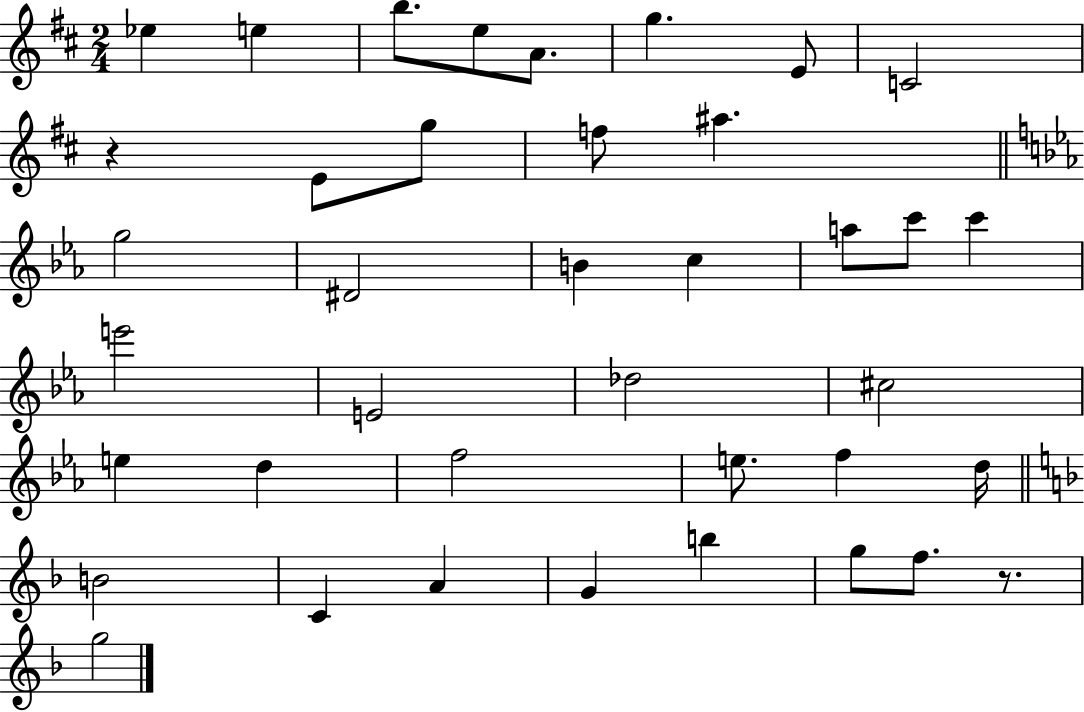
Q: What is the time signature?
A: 2/4